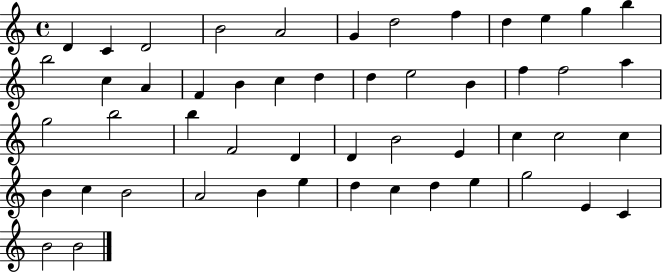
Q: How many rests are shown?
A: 0